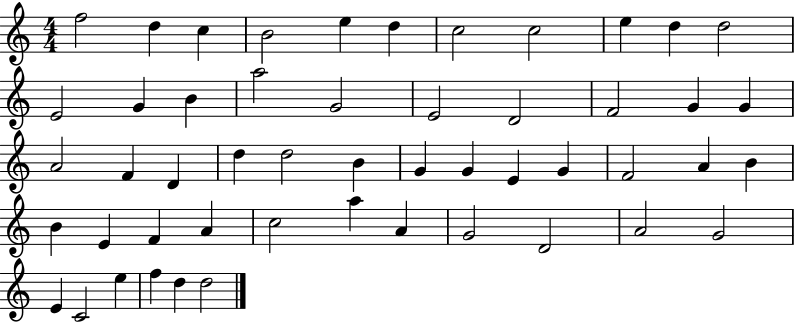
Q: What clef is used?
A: treble